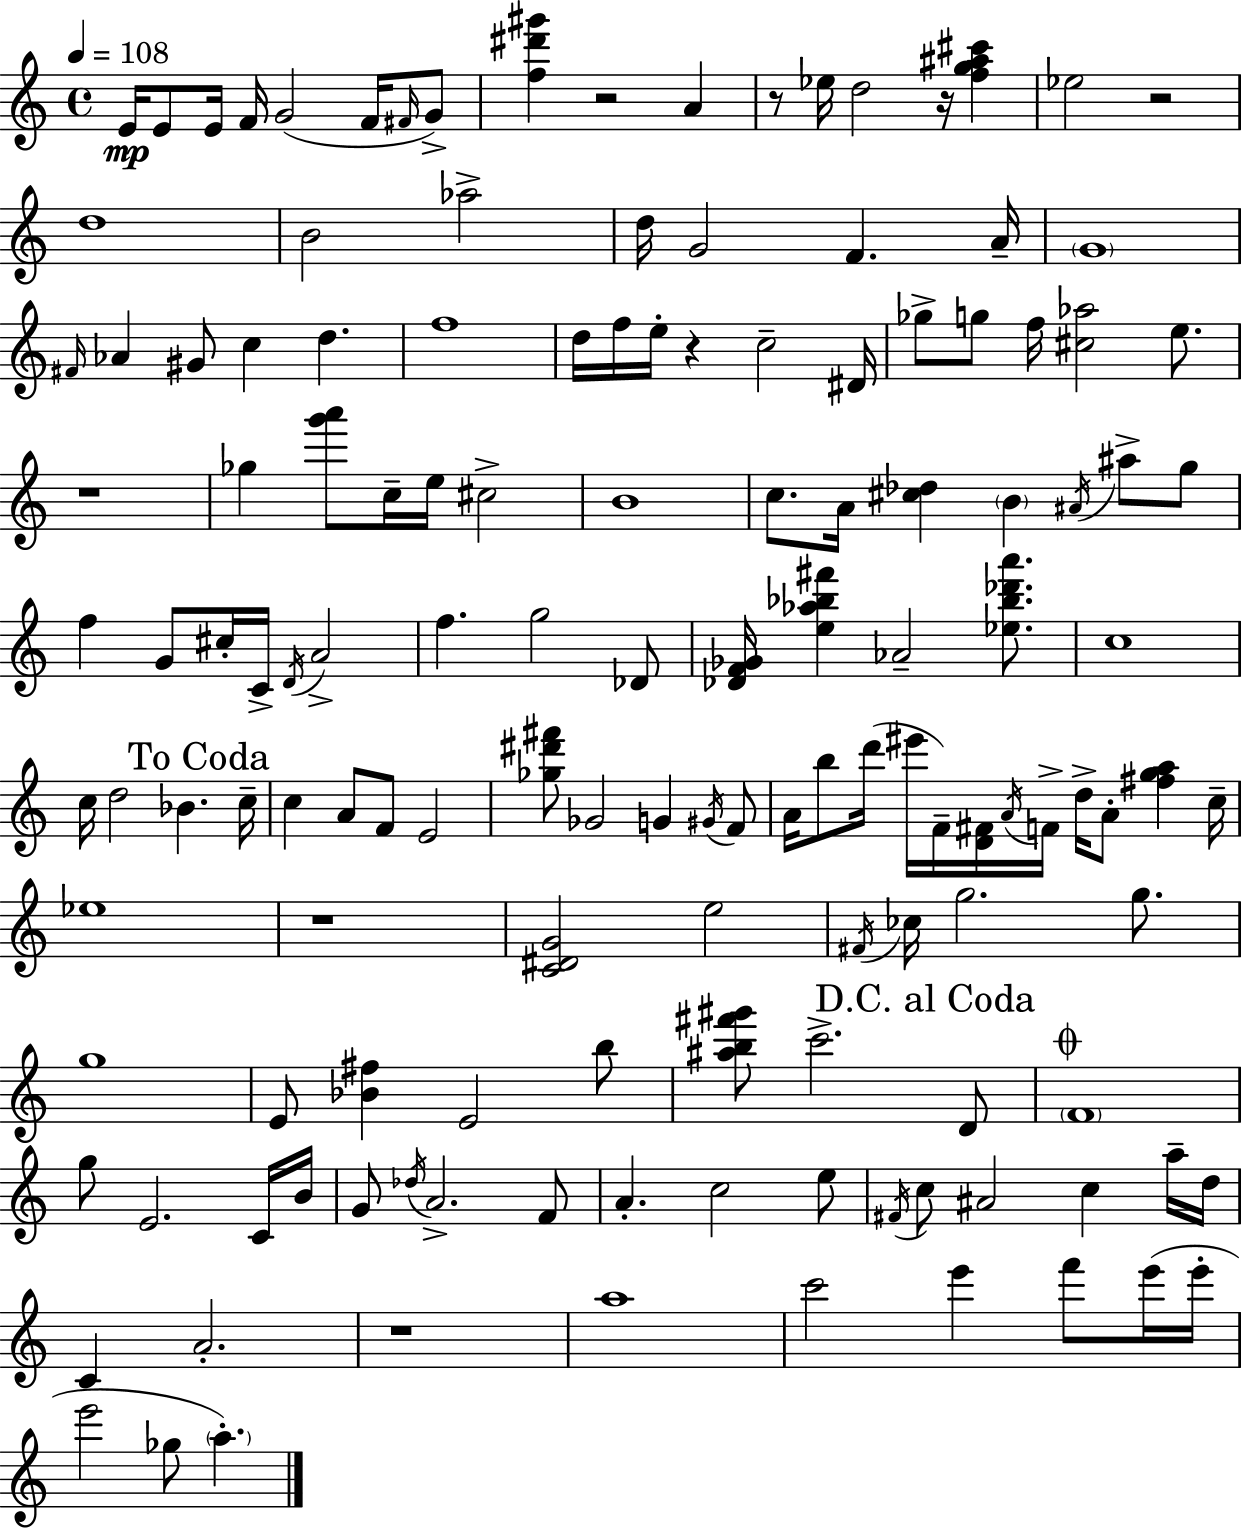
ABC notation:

X:1
T:
M:C
L:1/8
Q:1/4=108
K:C
!mp!E/2 E E/2 F/2 (G4 F/2 {^F/2} !accent!G) | [f^d'^g']2 z4 A2 | z _e/2 d4 z/2 [fg^a^c']2 | _e4 z4 |
d8 | B4 !accent!_a4 | d/2 G4 F3 !tenuto!A/2 | G8 |
{^F/2} _A2 ^G c2 d3 | f8 | d/2 f/2 .e/2 z2 !tenuto!c4 ^D/2 | !accent!_g =g f/2 [^c_a]4 e3/2 |
z8 | _g2 [=g'a'] !tenuto!c/2 e/2 !accent!^c4 | B8 | c3/2 A/2 [^c_d]2 B2 {/^A/2} !accent!^a g |
f2 G .^c/2 !accent!=C/2 {/D/2} !accent!A4 | f3 g4 _D | [_DF_G]/2 [e_a_b^f']2 !tenuto!_A4 [_e_b_d'=a']3/2 | c8 |
c/2 d4 _B3 !tenuto!c/2 "^To Coda"| c2 A F E4 | [_g^d'^f'] _G4 =G2 {/^G/2} =F | A/2 b (d'/2 ^e'/2 !tenuto!F/2) [D^F]/2 {/A/2} !accent!=F/2 !accent!d/2 .A [^fga]2 !tenuto!c/2 |
_e8 | z8 | [C^DG]4 e4 | {/^F/2} _c/2 g6 g3/2 |
g8 | E [_B^f]2 E4 =b | [^ab^f'^g'] !accent!c'6 D "^D.C. al Coda"| !coda!F8 |
g E6 C/2 B/2 | G {/_d/2} !accent!A6 F | .A3 c4 e | {/^F/2} c ^A4 c2 !tenuto!=a/2 d/2 |
C2 .A6 | z8 | a8 | c'4 e'2 f' (e'/2 .e'/2 |
e'4 _g .a3) |]